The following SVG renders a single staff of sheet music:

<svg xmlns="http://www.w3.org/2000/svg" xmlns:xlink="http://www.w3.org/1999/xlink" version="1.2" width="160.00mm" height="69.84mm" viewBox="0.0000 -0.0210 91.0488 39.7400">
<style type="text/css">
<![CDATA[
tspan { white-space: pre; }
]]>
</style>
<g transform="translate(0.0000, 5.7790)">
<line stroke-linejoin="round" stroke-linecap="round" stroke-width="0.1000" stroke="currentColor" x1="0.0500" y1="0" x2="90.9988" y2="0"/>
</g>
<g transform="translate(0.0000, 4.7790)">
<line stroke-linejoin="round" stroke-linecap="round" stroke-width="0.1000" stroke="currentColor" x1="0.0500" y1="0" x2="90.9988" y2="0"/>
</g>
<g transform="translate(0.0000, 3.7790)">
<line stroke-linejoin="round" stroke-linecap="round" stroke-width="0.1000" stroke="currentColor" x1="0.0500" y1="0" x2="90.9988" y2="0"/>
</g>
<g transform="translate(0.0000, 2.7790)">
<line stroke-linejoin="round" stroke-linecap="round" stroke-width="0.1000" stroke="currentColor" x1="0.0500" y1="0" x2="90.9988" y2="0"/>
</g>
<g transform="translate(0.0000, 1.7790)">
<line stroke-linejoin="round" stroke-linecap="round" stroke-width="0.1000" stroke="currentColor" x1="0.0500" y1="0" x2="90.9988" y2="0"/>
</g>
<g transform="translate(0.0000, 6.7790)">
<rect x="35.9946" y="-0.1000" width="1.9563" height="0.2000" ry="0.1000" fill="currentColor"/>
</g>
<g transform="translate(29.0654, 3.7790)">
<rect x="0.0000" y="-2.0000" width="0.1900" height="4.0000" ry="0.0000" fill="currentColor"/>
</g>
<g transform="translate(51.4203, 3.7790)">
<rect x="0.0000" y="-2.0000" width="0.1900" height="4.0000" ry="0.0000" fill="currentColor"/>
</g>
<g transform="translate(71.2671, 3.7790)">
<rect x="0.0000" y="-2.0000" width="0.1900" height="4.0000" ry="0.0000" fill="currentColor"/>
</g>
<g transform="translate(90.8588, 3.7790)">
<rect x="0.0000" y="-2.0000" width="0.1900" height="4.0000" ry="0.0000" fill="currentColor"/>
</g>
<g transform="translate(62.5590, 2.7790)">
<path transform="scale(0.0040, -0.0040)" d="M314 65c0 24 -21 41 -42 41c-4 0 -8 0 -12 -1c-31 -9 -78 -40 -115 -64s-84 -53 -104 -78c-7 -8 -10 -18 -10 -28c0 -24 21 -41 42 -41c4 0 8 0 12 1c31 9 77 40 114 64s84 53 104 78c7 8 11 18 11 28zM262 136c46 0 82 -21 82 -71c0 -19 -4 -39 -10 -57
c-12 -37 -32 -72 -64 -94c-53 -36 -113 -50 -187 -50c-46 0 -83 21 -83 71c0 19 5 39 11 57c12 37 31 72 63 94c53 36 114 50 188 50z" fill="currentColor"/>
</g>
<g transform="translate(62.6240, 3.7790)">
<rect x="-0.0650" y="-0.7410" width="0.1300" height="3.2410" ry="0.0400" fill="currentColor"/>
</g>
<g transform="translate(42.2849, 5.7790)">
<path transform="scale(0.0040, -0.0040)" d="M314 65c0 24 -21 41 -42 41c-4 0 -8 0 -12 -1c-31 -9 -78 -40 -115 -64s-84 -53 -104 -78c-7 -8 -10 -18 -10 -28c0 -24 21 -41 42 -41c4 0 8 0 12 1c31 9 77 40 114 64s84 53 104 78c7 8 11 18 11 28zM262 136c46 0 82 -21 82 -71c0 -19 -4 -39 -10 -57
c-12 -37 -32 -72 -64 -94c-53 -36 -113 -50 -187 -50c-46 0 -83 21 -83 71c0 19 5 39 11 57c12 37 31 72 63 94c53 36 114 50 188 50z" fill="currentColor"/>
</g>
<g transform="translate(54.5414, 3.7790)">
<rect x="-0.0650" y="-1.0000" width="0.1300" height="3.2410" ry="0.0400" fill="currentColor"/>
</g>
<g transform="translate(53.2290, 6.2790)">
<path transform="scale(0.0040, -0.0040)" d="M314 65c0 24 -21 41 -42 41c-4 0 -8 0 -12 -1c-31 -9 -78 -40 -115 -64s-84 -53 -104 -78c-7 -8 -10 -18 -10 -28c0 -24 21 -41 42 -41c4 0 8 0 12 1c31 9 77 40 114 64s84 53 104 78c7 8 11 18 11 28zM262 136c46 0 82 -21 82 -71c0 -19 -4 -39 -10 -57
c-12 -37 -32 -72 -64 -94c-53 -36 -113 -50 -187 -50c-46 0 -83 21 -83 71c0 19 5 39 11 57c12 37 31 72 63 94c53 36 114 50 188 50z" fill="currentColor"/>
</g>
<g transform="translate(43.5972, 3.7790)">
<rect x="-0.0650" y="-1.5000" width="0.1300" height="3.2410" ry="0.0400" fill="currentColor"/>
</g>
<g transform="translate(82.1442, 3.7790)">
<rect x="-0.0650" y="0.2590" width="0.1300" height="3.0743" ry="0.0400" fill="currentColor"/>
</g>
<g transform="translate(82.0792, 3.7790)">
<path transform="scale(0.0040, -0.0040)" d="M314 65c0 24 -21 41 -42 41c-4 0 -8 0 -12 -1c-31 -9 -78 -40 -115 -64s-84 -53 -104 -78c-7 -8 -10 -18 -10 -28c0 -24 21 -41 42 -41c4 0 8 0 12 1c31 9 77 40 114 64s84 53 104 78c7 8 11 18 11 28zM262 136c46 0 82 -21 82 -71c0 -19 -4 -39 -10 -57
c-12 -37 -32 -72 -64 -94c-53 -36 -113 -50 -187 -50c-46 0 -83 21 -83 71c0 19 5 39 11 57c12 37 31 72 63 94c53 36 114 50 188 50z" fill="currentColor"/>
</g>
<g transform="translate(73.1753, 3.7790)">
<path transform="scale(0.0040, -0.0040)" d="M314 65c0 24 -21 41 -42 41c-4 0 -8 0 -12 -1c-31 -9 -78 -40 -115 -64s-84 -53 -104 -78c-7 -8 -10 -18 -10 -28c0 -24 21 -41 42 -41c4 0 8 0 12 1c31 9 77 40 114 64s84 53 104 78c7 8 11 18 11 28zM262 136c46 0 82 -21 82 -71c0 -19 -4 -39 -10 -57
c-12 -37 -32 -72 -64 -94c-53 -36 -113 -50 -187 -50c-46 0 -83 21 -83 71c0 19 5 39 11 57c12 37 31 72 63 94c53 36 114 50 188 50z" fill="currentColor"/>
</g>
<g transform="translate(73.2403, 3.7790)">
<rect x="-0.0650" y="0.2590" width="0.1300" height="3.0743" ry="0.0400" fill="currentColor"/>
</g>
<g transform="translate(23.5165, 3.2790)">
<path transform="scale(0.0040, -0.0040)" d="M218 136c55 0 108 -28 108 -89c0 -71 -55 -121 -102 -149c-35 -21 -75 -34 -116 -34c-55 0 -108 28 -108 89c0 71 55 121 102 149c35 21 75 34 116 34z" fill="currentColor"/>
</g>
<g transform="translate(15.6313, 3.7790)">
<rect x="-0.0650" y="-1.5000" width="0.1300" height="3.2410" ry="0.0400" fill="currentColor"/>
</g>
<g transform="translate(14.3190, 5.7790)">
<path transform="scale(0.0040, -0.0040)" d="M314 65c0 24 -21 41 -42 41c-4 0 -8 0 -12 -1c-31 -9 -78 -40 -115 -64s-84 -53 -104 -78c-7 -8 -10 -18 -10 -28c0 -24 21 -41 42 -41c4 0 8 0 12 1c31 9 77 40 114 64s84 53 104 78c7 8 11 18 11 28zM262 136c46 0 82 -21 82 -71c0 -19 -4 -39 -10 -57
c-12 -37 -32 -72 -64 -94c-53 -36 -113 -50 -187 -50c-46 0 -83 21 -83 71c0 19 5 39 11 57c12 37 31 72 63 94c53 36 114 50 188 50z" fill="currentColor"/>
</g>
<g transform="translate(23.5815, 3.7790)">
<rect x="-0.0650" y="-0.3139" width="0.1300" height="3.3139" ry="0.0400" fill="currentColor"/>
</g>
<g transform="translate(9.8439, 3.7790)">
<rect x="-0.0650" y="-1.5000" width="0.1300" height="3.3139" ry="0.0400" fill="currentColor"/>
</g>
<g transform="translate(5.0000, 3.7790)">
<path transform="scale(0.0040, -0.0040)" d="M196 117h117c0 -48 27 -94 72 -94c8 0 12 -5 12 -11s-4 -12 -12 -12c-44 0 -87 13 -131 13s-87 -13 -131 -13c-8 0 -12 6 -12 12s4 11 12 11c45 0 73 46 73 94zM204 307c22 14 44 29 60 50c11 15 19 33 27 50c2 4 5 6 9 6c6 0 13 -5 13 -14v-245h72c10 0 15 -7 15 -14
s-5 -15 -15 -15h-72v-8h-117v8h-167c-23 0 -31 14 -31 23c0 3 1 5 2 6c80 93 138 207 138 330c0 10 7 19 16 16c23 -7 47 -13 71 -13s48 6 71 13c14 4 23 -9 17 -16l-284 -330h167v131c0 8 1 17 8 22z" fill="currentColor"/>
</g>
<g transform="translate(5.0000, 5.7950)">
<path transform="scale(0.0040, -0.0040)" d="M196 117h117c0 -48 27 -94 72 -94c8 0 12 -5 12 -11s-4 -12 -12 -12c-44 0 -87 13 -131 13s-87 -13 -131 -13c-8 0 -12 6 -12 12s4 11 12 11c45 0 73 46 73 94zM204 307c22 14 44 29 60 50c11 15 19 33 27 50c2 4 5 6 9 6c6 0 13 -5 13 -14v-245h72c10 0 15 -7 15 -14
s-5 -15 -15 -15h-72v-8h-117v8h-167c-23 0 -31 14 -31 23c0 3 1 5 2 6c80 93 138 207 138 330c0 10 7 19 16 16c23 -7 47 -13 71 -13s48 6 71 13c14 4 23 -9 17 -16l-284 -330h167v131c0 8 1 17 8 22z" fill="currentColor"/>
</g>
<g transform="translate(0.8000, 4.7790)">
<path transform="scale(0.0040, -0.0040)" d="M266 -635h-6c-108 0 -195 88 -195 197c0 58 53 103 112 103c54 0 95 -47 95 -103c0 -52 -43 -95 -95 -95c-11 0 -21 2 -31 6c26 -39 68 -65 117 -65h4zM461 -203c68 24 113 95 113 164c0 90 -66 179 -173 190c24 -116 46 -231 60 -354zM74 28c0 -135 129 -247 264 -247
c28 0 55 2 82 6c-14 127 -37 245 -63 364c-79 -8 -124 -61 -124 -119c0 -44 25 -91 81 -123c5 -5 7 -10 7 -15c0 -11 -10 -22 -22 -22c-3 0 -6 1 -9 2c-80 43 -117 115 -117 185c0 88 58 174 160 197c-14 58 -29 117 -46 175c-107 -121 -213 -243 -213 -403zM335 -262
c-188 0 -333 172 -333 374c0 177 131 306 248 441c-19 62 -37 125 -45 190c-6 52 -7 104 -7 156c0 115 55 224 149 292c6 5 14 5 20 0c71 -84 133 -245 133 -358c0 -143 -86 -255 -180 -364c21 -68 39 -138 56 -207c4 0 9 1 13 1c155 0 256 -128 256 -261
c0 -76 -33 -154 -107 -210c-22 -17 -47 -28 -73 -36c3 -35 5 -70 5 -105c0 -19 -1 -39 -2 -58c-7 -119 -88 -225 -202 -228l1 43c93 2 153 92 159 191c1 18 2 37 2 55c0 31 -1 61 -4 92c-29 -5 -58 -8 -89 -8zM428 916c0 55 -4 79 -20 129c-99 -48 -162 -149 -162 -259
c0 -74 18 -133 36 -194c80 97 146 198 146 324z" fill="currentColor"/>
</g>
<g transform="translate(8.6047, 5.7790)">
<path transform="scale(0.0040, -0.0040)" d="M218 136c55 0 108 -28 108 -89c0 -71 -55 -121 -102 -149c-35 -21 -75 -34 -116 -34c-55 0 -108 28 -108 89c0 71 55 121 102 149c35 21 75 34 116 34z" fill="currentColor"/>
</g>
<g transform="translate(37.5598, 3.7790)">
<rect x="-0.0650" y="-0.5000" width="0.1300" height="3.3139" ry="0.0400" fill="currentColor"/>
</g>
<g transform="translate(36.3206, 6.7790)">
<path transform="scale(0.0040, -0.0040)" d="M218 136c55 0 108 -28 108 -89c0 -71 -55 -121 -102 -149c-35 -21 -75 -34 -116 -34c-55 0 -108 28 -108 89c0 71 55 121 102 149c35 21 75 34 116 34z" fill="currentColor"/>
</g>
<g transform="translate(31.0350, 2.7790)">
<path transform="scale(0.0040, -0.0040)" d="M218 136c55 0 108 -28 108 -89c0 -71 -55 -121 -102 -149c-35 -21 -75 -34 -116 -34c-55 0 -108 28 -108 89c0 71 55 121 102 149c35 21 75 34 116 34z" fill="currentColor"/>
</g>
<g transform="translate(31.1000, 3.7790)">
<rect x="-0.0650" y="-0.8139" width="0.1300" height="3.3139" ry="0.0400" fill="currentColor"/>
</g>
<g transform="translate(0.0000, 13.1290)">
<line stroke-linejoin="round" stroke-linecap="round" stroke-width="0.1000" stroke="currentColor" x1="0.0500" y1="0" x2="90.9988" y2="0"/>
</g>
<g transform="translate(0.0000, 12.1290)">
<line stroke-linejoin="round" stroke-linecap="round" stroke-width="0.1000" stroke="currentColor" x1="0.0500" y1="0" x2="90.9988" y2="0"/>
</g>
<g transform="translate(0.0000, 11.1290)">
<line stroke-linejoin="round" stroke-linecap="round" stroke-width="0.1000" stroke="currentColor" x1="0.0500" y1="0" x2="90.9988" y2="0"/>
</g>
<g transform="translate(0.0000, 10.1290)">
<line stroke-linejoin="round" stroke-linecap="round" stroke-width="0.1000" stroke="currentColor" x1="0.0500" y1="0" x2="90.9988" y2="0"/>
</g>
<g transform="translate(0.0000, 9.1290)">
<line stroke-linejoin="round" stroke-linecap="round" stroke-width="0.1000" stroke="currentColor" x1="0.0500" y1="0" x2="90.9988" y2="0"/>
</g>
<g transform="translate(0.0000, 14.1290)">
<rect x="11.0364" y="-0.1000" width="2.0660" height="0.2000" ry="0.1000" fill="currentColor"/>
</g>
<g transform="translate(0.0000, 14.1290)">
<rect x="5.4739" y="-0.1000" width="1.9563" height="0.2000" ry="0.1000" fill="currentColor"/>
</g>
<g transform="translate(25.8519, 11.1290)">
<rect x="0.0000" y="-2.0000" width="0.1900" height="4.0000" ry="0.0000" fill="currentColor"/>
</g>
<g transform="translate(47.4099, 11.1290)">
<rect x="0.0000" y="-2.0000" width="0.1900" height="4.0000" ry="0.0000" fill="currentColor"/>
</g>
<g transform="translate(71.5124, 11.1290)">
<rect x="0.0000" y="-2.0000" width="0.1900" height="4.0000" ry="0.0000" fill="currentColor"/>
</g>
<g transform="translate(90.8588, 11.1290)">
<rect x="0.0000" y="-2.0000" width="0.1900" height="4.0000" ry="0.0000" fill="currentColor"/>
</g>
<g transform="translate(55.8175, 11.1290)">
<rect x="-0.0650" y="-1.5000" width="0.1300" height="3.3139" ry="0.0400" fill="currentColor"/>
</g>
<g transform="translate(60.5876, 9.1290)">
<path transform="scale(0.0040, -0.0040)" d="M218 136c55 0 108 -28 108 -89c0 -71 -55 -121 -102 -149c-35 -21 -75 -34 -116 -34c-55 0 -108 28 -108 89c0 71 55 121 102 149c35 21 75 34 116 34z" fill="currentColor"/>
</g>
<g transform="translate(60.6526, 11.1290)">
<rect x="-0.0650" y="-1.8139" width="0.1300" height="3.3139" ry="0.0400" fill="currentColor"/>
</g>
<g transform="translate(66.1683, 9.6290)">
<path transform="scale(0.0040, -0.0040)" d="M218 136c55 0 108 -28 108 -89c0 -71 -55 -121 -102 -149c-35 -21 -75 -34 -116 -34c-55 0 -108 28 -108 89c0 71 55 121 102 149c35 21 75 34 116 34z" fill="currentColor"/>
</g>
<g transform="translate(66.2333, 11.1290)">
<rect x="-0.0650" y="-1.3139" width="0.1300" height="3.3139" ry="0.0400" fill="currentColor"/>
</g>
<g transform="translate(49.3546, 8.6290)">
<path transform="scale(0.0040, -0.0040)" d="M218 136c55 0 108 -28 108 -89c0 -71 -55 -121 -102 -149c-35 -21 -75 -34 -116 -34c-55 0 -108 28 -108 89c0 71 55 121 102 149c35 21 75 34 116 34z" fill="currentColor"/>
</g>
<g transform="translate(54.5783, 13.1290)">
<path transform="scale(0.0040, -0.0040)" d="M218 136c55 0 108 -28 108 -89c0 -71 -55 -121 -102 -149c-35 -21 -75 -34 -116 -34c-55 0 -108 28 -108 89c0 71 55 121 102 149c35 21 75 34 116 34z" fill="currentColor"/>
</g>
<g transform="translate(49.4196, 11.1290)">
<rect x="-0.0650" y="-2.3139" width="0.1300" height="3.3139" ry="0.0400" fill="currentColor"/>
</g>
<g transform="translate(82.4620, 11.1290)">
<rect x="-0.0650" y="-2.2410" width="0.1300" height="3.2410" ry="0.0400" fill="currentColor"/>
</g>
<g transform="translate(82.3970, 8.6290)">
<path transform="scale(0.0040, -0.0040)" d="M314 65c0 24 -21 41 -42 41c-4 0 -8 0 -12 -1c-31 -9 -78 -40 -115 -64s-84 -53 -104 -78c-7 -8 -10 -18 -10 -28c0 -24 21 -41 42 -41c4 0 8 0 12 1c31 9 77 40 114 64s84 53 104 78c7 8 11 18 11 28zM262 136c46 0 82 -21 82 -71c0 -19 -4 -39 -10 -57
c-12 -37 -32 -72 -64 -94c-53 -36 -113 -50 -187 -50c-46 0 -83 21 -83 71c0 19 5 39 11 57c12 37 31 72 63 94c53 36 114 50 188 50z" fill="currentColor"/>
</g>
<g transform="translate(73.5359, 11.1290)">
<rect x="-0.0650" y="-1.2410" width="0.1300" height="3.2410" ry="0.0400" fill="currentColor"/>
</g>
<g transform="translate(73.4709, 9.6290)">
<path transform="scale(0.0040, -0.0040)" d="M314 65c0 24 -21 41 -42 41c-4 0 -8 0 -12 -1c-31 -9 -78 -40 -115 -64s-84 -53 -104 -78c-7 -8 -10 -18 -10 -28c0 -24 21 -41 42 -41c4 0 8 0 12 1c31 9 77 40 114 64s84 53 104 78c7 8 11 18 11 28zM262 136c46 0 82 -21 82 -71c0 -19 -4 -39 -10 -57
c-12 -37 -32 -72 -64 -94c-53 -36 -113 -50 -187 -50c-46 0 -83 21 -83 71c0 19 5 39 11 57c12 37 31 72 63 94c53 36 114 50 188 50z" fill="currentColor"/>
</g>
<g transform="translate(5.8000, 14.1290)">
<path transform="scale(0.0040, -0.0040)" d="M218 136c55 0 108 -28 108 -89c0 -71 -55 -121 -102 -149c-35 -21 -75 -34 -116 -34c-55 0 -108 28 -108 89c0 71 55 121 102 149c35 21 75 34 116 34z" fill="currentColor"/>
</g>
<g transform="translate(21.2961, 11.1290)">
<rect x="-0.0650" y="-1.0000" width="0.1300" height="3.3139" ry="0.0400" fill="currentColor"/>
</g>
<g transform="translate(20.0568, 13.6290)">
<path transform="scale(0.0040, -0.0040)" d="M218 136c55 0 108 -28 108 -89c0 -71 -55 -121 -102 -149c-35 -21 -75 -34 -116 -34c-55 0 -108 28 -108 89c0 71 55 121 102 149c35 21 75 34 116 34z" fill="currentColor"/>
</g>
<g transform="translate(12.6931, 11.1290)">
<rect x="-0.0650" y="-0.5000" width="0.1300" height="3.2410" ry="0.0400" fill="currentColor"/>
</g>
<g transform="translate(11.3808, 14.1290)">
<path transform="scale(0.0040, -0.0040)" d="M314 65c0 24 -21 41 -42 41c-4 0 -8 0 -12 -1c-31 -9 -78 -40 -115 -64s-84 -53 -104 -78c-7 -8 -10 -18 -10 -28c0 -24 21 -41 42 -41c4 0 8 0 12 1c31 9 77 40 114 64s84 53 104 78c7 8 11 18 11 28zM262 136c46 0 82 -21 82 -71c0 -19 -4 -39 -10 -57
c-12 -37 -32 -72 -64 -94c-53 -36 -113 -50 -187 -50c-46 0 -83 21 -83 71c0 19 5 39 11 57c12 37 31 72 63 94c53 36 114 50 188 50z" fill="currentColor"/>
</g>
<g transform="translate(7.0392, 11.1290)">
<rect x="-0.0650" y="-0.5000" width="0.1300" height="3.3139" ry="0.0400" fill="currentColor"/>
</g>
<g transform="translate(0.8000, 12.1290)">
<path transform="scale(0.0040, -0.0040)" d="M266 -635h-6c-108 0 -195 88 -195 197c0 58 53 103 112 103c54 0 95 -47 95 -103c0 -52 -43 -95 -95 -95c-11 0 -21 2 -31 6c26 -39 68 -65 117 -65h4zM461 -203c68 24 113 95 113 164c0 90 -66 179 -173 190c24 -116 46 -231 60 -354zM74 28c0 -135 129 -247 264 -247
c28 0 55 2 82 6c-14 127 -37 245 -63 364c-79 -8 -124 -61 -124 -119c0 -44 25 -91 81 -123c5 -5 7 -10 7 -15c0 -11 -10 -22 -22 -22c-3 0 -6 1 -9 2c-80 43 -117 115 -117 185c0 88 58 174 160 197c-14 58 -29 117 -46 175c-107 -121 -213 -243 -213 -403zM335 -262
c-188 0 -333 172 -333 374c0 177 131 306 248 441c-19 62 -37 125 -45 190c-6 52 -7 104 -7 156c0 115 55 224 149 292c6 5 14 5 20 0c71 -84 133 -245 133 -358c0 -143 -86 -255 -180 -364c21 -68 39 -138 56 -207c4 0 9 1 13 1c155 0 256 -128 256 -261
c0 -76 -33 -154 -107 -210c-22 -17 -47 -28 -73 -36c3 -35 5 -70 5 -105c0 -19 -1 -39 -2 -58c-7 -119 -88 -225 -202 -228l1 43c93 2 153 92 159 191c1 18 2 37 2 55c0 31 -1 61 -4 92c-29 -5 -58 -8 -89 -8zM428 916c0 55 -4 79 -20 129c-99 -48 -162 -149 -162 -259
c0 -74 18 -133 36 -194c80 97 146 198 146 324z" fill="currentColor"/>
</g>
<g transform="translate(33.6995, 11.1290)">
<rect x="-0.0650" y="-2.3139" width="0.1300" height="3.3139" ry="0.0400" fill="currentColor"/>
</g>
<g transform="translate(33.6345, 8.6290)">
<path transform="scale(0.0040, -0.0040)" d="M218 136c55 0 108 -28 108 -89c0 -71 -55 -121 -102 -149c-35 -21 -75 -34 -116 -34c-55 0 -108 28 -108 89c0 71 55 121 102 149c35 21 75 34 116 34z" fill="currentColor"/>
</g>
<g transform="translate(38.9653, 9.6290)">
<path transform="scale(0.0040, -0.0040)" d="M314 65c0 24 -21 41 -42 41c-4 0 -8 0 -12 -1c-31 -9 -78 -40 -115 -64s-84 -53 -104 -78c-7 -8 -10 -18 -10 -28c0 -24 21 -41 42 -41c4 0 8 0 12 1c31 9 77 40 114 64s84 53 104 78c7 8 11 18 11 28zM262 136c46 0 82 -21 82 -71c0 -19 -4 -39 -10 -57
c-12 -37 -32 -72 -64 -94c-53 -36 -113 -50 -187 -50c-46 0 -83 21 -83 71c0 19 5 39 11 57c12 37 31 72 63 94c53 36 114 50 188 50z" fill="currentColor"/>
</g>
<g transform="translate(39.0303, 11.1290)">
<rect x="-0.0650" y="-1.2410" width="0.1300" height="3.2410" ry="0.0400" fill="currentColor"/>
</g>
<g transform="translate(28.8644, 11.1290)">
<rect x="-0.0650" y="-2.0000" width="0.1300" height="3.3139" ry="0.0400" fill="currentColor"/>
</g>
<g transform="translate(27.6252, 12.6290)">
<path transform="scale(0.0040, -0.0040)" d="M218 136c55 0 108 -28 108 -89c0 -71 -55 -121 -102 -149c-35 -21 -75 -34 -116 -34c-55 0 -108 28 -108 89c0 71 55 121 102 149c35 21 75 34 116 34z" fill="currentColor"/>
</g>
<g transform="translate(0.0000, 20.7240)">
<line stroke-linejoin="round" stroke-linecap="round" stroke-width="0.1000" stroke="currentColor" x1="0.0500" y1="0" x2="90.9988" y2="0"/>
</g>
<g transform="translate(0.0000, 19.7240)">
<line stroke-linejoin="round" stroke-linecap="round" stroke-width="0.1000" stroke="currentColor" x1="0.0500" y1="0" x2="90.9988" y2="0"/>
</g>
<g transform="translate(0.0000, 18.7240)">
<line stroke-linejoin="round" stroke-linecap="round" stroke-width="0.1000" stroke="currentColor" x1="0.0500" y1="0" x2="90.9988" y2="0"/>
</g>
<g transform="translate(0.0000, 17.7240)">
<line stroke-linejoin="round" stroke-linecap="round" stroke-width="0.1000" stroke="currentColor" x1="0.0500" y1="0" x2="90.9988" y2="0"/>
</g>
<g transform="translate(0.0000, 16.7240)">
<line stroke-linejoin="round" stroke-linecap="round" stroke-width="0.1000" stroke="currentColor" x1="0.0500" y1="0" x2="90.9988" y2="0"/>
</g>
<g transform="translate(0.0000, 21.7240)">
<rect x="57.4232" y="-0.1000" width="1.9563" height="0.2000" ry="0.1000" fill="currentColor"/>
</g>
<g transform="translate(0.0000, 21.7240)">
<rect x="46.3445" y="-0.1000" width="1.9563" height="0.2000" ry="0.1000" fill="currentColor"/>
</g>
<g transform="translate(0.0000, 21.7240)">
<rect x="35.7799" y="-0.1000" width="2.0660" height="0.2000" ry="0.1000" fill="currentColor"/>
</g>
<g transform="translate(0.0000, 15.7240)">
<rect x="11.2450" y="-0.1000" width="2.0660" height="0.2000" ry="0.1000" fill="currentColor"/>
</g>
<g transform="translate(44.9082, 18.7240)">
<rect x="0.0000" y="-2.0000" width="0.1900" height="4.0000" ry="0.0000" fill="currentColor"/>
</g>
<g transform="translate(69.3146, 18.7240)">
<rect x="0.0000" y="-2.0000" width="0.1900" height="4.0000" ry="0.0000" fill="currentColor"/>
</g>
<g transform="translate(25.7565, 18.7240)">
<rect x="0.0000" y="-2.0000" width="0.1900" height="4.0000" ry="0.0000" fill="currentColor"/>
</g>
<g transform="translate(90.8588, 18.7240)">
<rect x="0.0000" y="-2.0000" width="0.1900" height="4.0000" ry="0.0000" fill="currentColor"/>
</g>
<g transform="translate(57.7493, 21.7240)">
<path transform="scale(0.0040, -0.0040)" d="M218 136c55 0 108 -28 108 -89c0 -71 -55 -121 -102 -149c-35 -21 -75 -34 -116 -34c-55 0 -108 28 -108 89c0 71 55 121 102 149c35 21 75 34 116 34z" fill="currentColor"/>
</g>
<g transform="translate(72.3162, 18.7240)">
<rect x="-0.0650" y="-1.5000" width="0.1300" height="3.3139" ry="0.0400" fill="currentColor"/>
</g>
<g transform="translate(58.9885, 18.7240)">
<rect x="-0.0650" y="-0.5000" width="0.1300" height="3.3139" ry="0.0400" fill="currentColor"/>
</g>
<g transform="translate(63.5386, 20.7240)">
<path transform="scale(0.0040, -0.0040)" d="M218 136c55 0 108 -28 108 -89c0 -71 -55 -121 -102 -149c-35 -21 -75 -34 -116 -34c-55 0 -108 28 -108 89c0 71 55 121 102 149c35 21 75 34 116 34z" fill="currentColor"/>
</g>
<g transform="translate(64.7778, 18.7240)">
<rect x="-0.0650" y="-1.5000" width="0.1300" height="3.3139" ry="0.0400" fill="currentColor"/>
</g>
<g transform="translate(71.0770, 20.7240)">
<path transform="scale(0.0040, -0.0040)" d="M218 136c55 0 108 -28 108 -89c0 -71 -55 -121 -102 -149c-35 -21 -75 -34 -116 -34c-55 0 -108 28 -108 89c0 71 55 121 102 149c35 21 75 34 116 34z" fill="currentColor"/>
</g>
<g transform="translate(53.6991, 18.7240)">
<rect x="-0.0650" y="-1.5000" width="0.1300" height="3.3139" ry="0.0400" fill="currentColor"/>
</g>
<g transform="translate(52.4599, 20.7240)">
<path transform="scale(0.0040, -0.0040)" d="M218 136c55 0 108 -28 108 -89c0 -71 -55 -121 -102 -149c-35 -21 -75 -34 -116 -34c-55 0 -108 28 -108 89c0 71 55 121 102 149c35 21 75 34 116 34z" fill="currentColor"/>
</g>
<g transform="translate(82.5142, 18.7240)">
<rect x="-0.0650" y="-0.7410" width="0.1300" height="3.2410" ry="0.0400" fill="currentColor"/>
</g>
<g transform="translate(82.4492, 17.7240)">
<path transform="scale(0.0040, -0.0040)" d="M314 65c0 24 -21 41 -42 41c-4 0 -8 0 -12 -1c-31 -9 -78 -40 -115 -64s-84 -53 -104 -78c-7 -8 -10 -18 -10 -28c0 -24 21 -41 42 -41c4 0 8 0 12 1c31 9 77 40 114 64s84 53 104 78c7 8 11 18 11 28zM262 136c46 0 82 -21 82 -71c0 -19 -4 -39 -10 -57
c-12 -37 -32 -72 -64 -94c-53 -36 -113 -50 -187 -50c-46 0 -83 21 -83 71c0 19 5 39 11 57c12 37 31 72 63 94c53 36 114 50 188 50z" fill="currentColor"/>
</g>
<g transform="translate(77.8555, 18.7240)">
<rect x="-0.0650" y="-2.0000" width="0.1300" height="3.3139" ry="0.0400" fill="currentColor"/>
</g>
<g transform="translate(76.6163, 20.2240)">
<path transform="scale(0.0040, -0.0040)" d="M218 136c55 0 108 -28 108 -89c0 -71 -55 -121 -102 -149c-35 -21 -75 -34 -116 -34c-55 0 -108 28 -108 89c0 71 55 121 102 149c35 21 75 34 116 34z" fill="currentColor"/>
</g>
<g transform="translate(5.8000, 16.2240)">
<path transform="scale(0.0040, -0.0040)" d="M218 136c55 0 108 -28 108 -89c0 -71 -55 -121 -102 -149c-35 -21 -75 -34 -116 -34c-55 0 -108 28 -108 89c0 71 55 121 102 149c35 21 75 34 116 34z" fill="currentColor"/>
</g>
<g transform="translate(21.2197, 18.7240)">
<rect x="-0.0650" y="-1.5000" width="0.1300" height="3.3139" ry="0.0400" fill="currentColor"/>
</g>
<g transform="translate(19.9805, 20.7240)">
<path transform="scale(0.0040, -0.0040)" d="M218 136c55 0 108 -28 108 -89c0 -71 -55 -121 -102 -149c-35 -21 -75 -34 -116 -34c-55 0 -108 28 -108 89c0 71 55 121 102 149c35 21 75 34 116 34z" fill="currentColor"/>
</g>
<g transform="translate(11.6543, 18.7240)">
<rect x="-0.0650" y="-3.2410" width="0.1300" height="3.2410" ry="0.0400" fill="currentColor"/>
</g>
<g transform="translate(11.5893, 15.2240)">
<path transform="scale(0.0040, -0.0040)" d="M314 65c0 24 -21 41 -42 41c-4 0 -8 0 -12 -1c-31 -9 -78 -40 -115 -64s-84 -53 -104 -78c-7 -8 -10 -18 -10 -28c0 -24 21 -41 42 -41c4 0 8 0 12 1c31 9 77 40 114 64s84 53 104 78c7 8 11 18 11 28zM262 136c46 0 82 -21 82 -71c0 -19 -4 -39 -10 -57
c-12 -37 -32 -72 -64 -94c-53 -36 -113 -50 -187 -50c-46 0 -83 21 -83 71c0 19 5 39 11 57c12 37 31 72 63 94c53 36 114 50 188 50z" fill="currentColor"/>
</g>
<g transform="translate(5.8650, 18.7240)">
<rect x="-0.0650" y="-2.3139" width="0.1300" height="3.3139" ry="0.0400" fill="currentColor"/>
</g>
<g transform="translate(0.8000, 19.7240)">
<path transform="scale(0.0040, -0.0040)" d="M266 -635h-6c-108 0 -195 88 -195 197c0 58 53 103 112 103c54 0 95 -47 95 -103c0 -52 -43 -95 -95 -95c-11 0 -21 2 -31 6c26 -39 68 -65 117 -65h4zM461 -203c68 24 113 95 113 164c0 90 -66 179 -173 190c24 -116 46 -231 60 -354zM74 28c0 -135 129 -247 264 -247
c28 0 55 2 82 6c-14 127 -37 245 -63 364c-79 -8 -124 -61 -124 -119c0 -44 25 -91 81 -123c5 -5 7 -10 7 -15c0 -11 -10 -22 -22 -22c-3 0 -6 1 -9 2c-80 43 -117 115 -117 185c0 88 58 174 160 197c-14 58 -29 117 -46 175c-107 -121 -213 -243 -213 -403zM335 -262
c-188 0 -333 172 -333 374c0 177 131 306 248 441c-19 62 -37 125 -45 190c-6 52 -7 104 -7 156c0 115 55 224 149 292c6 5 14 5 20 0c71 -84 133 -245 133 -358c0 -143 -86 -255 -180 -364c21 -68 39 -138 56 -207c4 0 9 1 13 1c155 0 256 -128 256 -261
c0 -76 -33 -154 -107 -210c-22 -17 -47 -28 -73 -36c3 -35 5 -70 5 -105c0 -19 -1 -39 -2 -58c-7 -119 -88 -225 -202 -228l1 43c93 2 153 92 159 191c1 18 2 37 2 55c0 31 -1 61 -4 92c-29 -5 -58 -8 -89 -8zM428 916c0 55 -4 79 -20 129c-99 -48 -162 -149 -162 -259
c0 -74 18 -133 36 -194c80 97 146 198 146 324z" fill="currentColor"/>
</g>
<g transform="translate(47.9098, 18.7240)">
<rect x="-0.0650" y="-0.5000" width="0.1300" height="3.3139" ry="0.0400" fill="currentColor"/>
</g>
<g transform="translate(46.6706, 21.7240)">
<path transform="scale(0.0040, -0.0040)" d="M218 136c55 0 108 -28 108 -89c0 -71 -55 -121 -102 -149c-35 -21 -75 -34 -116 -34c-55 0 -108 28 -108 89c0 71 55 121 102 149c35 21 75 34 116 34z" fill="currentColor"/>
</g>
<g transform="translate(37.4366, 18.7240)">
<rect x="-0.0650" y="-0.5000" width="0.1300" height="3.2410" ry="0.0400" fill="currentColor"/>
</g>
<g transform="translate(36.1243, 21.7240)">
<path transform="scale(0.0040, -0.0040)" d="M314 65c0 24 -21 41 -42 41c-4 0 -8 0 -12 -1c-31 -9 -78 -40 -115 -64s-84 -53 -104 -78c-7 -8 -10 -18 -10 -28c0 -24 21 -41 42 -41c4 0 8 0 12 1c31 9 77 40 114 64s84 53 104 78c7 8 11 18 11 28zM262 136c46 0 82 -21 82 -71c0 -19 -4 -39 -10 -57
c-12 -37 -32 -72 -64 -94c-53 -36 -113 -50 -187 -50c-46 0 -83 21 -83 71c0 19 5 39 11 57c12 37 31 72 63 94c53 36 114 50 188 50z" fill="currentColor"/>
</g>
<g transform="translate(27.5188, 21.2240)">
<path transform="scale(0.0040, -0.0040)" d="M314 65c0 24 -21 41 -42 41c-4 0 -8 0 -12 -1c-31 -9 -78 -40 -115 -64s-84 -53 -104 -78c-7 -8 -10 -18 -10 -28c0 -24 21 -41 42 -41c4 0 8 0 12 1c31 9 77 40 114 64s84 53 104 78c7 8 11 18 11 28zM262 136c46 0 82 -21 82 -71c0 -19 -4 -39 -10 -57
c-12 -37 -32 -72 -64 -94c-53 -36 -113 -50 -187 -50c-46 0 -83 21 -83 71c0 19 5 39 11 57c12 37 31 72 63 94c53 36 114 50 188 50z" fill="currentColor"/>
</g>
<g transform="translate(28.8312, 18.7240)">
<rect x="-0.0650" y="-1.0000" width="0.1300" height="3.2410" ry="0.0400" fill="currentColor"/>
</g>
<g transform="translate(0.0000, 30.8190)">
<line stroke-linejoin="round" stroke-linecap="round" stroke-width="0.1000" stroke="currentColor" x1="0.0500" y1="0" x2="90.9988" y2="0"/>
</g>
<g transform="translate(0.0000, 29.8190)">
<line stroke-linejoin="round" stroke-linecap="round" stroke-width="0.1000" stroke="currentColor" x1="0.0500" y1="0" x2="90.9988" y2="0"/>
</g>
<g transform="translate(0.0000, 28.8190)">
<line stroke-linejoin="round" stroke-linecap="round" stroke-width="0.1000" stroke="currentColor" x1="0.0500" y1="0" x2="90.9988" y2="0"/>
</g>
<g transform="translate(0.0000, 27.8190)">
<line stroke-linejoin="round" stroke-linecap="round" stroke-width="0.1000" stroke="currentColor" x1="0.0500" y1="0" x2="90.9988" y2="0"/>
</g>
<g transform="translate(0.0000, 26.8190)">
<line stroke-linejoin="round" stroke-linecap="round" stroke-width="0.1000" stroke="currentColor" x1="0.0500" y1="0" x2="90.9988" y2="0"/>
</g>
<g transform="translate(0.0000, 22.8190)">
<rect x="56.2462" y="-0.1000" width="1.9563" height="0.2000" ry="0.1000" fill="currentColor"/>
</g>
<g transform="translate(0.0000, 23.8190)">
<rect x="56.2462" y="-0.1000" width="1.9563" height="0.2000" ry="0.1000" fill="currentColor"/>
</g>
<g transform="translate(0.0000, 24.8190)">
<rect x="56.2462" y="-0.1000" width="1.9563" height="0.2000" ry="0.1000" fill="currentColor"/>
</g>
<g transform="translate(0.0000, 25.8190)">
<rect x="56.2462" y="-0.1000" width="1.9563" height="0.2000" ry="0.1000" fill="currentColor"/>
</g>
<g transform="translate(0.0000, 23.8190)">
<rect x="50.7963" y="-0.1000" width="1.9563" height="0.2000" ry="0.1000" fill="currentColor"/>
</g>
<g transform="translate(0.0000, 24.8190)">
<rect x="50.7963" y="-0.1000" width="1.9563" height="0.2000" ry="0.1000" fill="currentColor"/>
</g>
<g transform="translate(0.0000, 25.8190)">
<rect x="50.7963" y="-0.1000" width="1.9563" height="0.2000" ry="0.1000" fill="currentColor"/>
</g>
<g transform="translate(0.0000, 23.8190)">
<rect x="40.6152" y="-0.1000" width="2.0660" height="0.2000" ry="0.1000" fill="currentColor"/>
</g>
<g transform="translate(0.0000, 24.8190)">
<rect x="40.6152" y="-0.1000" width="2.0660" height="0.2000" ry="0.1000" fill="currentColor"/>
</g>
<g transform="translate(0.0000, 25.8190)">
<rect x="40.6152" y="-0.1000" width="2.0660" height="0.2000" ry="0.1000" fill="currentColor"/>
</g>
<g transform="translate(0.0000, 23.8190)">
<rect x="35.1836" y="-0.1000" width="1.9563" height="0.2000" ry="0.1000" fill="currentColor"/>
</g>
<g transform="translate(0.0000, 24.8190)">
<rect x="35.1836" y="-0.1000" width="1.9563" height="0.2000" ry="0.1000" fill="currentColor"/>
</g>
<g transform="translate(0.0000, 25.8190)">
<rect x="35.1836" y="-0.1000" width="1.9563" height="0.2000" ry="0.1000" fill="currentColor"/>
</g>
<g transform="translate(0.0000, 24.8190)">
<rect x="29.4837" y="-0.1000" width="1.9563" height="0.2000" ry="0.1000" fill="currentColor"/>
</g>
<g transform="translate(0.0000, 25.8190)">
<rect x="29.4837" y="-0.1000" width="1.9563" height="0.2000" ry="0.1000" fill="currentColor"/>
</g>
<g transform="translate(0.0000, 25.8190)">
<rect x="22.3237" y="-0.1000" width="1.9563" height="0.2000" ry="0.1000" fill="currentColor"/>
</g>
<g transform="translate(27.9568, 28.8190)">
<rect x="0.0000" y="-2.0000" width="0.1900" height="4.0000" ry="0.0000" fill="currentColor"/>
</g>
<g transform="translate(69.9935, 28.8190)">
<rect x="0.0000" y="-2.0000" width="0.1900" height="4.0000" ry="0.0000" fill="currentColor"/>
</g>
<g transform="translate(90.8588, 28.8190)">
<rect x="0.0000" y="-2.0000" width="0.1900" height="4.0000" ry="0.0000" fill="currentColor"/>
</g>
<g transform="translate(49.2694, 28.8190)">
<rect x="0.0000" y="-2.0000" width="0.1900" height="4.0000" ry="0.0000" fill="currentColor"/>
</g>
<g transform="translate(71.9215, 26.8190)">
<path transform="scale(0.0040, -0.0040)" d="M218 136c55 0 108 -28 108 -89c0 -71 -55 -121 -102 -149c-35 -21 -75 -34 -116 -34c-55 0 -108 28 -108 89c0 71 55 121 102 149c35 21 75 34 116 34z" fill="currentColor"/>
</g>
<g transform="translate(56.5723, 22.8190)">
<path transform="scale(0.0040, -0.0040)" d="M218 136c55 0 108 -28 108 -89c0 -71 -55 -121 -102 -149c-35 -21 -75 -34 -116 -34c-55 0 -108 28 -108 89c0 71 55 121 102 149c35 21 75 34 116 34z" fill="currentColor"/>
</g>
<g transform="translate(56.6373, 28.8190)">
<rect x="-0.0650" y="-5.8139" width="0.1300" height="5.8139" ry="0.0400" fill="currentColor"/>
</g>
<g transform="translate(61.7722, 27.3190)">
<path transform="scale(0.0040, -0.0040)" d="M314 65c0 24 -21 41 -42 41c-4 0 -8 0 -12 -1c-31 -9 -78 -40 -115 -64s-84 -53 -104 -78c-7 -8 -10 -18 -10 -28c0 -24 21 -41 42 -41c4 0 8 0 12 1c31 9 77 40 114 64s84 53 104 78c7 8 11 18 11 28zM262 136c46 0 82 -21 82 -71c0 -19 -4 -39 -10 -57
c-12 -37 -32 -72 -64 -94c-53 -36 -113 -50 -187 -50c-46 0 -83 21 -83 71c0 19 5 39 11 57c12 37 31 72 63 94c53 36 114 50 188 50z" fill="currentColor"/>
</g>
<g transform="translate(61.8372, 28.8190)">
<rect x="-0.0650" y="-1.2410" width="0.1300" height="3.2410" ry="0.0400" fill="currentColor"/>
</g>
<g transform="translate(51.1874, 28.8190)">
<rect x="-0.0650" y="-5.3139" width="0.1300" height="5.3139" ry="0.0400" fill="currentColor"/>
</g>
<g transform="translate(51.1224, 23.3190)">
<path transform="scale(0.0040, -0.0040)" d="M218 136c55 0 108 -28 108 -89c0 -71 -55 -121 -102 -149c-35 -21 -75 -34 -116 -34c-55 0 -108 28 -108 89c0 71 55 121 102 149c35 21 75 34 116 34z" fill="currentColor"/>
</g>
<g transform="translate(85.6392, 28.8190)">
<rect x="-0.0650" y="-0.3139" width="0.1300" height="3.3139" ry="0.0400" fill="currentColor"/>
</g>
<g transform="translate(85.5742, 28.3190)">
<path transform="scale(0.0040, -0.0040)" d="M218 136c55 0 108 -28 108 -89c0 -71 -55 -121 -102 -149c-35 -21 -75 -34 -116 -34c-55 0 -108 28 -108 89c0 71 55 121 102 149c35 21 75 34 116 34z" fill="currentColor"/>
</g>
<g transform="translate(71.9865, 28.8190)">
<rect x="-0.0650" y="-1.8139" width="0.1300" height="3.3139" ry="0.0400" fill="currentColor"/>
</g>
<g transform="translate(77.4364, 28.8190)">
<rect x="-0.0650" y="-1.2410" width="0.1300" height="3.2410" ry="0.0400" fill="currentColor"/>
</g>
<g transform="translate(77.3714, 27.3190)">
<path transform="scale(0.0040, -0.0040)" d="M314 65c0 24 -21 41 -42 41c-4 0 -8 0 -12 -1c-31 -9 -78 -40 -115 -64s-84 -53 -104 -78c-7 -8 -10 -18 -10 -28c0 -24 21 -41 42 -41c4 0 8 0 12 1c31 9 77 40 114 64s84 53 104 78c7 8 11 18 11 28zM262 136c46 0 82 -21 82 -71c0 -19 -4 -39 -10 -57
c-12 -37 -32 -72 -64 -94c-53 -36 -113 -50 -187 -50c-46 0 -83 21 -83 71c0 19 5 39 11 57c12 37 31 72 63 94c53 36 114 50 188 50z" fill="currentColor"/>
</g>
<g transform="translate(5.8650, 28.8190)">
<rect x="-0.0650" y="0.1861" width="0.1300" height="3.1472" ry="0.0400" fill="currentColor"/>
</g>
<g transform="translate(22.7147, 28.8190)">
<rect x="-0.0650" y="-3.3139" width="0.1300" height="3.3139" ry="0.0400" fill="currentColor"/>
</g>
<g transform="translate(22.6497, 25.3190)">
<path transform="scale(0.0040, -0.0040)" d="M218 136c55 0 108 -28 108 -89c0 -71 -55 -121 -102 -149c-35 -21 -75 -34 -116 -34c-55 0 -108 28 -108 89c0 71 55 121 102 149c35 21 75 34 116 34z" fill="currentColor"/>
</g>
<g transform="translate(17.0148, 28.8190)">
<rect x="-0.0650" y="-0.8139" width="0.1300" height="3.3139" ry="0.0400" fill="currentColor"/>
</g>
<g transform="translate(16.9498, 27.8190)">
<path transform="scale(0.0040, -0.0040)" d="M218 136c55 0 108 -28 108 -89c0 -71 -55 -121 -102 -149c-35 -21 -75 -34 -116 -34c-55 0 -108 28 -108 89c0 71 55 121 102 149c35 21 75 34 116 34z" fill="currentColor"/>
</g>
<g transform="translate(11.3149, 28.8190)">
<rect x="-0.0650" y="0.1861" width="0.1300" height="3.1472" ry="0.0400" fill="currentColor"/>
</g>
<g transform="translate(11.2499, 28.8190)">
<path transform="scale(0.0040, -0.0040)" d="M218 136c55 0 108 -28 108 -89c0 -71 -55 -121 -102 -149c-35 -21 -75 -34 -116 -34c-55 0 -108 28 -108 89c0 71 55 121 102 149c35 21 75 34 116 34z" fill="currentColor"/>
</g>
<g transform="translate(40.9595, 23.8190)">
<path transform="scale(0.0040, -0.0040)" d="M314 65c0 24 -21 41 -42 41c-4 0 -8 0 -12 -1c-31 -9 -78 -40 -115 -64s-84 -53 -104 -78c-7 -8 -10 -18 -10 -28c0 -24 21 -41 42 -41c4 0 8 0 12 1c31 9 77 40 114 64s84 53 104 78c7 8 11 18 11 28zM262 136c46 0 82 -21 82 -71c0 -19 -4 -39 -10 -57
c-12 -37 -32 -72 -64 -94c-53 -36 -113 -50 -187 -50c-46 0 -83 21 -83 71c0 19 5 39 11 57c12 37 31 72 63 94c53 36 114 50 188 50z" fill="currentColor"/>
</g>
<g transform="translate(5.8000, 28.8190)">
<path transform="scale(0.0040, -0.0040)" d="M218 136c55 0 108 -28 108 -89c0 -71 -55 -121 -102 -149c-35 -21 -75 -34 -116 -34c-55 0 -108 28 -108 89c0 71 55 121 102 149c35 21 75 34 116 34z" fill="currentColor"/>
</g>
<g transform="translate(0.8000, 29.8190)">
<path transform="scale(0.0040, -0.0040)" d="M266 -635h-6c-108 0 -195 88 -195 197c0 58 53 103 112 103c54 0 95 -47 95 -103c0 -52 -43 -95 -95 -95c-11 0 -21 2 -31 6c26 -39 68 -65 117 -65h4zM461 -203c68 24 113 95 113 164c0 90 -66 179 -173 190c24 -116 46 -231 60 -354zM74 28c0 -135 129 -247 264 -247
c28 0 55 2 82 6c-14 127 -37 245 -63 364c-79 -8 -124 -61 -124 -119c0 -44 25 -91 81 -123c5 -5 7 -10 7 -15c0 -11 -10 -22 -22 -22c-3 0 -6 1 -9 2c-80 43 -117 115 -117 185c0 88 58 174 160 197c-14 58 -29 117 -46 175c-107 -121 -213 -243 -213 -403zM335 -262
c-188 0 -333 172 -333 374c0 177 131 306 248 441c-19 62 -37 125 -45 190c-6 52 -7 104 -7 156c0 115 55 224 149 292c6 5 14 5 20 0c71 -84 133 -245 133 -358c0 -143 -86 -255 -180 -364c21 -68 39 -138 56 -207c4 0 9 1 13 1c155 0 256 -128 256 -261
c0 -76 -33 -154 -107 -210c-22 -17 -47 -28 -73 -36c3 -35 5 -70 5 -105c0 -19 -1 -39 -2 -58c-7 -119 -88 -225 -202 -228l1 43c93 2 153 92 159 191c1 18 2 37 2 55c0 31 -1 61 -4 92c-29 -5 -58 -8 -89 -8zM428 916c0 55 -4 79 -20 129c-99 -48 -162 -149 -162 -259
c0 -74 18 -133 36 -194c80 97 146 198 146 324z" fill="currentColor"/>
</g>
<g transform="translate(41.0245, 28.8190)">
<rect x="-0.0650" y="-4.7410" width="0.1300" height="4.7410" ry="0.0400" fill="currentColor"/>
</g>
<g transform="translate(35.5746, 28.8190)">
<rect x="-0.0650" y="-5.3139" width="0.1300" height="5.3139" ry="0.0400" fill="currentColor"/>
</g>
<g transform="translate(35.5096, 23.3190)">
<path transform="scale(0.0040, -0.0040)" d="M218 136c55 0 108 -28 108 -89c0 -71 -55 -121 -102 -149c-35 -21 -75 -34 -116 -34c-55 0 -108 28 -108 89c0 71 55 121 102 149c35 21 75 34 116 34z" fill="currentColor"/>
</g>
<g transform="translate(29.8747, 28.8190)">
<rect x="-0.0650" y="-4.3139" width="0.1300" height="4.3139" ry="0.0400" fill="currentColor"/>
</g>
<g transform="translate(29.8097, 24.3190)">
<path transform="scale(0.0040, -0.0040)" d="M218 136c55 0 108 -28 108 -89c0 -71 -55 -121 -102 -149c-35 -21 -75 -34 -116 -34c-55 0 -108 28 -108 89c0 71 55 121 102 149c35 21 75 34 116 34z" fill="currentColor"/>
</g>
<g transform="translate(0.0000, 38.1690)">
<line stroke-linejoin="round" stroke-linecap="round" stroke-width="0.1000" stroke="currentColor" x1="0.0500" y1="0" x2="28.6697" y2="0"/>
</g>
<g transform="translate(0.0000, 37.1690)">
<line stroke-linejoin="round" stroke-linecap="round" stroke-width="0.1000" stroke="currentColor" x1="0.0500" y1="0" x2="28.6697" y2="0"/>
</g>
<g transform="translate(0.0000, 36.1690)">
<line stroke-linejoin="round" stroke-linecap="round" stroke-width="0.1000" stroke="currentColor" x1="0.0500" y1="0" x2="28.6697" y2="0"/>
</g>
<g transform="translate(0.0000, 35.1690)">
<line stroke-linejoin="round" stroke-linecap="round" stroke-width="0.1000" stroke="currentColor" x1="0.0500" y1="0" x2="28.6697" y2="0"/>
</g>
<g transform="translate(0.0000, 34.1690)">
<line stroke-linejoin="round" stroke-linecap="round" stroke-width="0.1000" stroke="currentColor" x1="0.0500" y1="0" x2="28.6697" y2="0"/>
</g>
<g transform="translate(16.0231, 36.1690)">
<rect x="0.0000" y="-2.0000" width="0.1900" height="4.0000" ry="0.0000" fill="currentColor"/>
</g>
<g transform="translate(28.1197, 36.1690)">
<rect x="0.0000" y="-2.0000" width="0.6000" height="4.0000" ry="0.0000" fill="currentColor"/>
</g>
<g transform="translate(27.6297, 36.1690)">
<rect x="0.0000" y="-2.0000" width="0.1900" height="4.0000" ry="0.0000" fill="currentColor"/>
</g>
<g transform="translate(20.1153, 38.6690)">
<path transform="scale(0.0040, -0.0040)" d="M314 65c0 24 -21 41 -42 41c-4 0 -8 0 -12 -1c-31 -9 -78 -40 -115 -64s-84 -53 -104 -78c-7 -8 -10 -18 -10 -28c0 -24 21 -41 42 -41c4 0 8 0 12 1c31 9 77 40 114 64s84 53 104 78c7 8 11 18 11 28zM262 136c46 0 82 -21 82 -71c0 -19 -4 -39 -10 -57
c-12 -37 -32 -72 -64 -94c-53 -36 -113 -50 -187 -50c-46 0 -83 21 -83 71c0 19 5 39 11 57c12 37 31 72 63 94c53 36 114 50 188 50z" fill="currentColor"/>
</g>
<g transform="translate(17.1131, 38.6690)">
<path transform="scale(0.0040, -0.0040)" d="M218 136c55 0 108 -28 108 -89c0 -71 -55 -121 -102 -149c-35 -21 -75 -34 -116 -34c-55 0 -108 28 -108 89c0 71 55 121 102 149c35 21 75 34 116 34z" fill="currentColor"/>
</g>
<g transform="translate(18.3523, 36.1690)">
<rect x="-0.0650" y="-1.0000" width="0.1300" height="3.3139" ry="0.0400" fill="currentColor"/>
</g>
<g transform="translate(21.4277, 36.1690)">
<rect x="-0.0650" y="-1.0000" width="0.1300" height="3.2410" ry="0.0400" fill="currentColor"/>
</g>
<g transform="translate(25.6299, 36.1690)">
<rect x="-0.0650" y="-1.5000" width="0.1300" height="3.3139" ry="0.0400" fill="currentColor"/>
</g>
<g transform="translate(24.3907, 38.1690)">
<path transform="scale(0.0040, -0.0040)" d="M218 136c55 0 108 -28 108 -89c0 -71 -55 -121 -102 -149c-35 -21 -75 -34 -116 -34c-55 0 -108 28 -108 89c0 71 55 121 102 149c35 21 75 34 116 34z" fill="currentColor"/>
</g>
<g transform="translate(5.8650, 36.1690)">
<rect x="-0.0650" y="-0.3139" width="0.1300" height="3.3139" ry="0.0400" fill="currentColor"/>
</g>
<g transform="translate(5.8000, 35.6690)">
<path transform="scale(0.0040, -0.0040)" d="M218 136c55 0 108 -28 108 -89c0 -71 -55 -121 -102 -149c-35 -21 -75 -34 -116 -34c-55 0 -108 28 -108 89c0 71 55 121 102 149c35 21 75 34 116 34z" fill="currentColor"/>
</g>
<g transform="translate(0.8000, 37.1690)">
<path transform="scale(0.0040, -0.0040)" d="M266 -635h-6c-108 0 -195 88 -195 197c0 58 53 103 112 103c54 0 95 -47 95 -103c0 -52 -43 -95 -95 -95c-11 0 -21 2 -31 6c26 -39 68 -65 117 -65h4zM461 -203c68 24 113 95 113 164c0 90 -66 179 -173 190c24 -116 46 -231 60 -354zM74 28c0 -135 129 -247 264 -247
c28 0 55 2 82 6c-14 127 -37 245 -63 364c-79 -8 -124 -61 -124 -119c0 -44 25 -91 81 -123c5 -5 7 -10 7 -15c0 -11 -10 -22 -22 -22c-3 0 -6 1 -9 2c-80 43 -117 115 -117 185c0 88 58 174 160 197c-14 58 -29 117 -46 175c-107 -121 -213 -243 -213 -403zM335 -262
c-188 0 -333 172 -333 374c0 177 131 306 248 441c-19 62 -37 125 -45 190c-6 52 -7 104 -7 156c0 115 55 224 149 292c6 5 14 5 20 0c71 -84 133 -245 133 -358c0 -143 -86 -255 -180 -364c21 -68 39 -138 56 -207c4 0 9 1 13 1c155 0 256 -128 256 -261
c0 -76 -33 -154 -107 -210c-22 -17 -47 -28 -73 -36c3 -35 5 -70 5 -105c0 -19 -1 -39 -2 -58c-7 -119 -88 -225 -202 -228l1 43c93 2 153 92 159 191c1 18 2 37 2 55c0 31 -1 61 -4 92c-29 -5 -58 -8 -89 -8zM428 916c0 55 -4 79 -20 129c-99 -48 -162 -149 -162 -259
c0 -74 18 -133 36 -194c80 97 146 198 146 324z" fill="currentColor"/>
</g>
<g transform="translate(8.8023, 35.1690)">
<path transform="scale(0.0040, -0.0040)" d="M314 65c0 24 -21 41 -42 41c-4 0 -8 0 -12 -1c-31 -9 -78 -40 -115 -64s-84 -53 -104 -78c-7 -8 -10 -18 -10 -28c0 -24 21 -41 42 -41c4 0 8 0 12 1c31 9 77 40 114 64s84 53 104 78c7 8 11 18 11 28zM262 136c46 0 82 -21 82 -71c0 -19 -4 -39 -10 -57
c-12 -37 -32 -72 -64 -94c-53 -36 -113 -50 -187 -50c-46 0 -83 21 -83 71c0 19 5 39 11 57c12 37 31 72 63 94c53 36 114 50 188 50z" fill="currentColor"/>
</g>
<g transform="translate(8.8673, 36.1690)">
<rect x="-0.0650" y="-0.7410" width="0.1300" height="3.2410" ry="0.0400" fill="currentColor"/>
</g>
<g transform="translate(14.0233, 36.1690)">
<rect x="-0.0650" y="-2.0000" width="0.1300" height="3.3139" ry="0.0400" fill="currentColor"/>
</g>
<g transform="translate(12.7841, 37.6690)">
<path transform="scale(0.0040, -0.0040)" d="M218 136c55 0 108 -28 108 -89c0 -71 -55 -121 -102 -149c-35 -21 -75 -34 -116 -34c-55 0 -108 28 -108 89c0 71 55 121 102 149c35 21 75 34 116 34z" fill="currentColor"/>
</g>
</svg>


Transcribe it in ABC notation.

X:1
T:
M:4/4
L:1/8
K:C
E2 E4 c2 | d2 C2 E4 | D4 d4 | B4 B4 |
C2 C4 D2 | F2 g2 e4 | g2 E2 f2 e2 | e4 g4 |
g2 b4 E2 | D4 C4 | C2 E2 C2 E2 | E2 F2 d4 |
B2 B2 d2 b2 | d'2 f'2 e'4 | f'2 g'2 e4 | f2 e4 c2 |
c2 d4 F2 | D2 D4 E2 |]